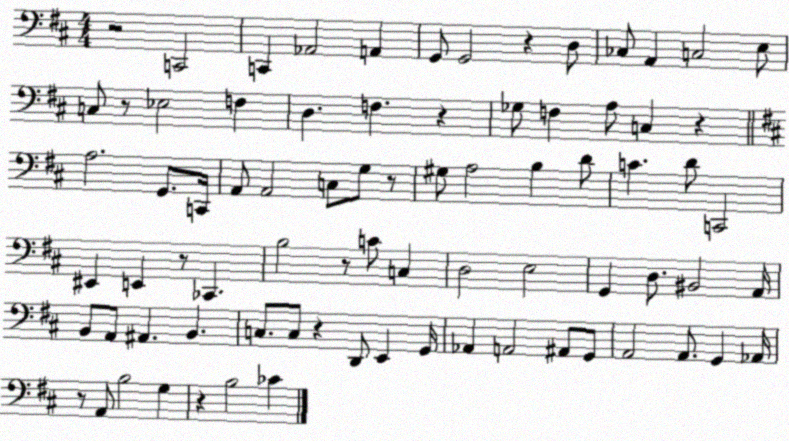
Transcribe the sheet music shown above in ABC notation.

X:1
T:
M:4/4
L:1/8
K:D clef=bass
z4 =C,,4 | =C,,2 _A,,4 =A,,2 | G,, G,,4 z2 D, | _C, A,,2 =C,4 E, |
=C, z _E,4 =F,2 | D,3 =F,3 z2 | _G, =F,2 A, =C,2 z2 ||
K:D clef=bass
A,6 G,,3/2 =C,,/2 | A,, A,,4 =C, G, z | ^G, A,4 B,2 D | =C3 D =C,,4 |
^E,,2 =E,,2 z _C,,3 | B,4 z =C =C,2 | D,4 E,4 | G,,2 D,3/2 ^B,,4 A,,/2 |
B,, A,, ^A,,3 B,,3 | =C,3/2 =C, z2 D,, E,,2 G,,/2 | _A,,2 =A,,4 ^A,, G,, | A,,4 A,,3/2 G,,2 _A,,/2 |
z A,, B,4 G,2 | z2 B,4 _C2 |]